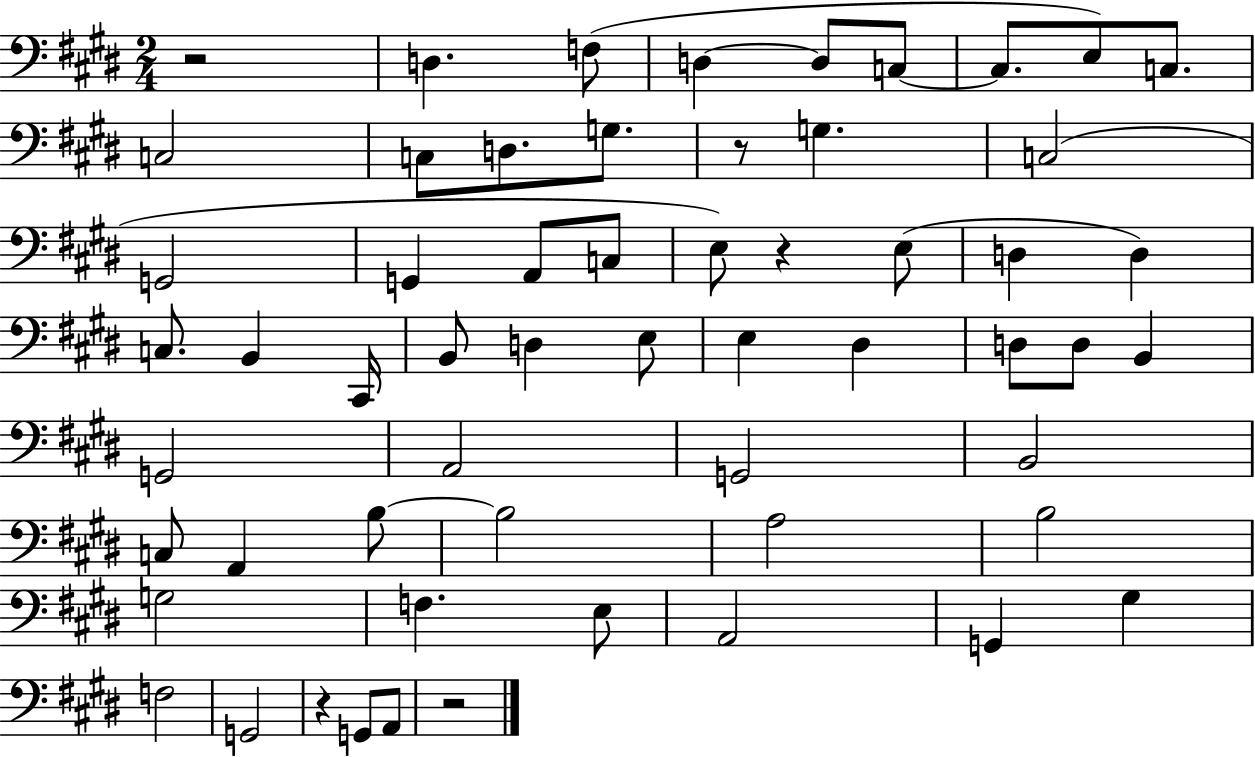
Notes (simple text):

R/h D3/q. F3/e D3/q D3/e C3/e C3/e. E3/e C3/e. C3/h C3/e D3/e. G3/e. R/e G3/q. C3/h G2/h G2/q A2/e C3/e E3/e R/q E3/e D3/q D3/q C3/e. B2/q C#2/s B2/e D3/q E3/e E3/q D#3/q D3/e D3/e B2/q G2/h A2/h G2/h B2/h C3/e A2/q B3/e B3/h A3/h B3/h G3/h F3/q. E3/e A2/h G2/q G#3/q F3/h G2/h R/q G2/e A2/e R/h